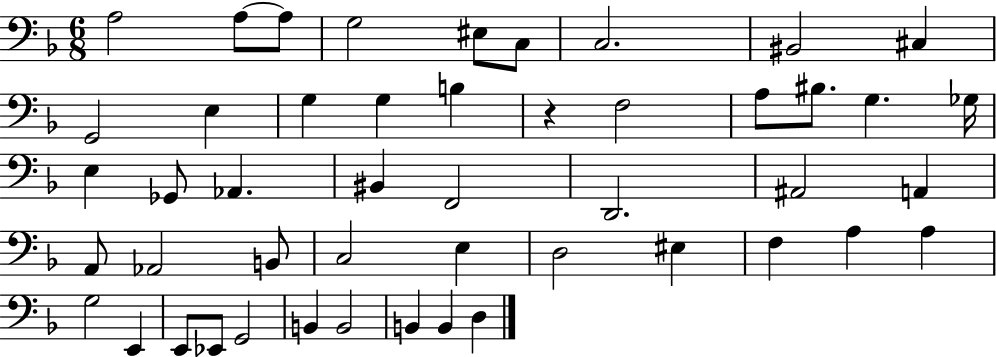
A3/h A3/e A3/e G3/h E#3/e C3/e C3/h. B#2/h C#3/q G2/h E3/q G3/q G3/q B3/q R/q F3/h A3/e B#3/e. G3/q. Gb3/s E3/q Gb2/e Ab2/q. B#2/q F2/h D2/h. A#2/h A2/q A2/e Ab2/h B2/e C3/h E3/q D3/h E#3/q F3/q A3/q A3/q G3/h E2/q E2/e Eb2/e G2/h B2/q B2/h B2/q B2/q D3/q